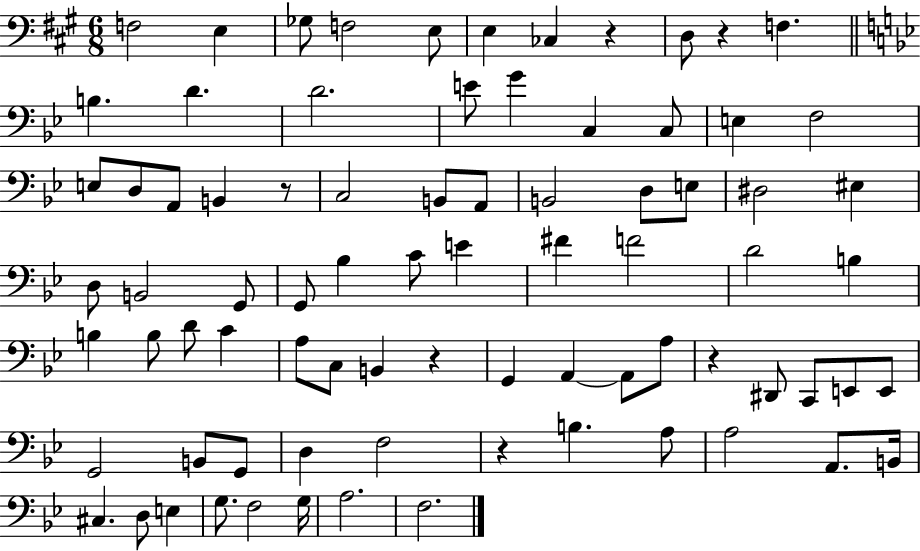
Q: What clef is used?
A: bass